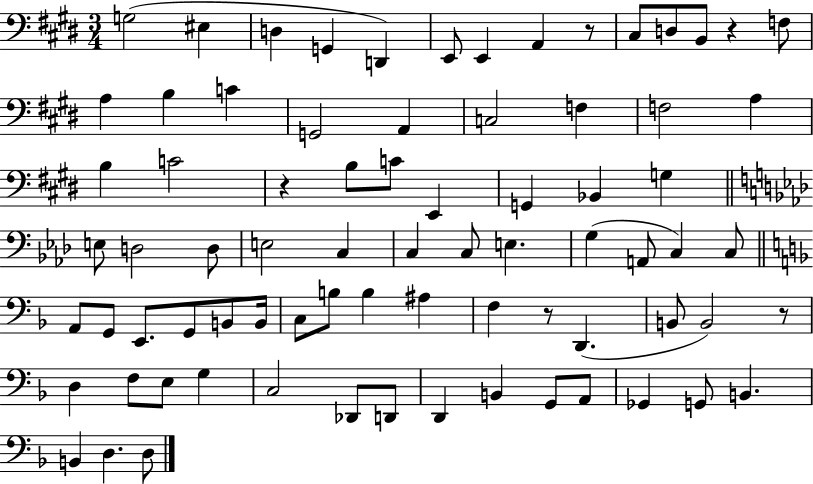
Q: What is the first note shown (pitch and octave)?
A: G3